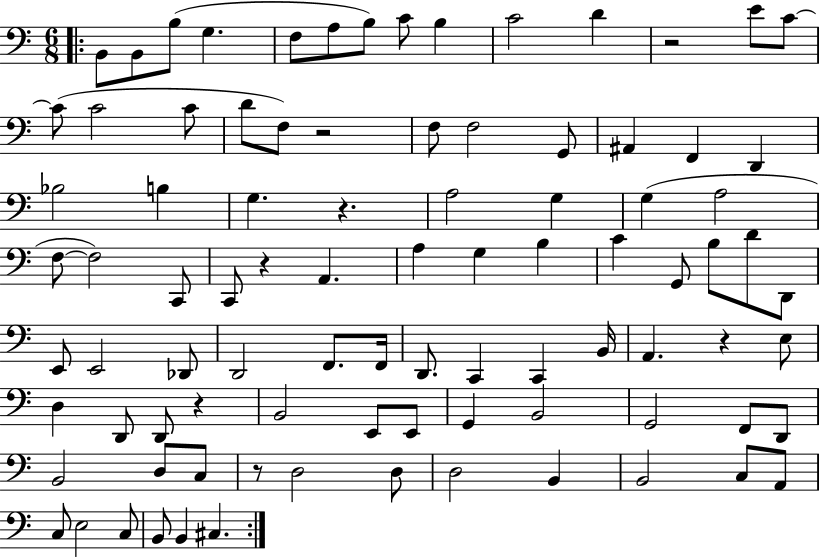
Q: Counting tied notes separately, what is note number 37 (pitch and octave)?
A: A3